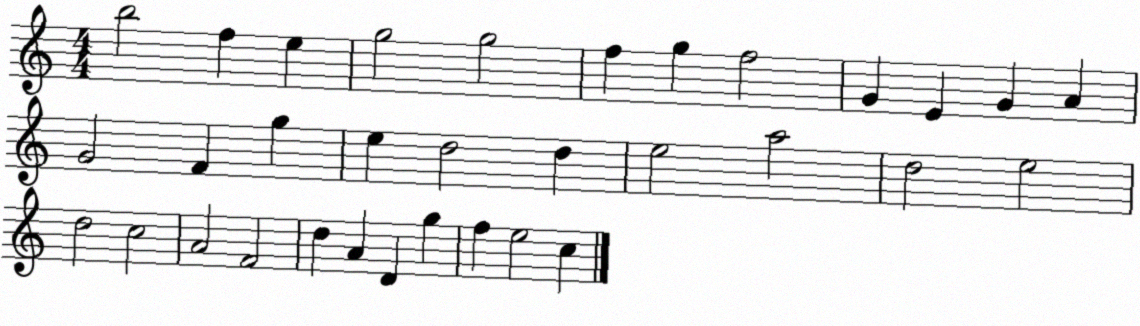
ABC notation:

X:1
T:
M:4/4
L:1/8
K:C
b4 f2 e2 | g4 g4 | f2 g2 f4 | G2 E2 G2 A2 |
G4 F2 g2 | e2 d4 d2 | e4 a4 | d4 e4 |
d4 c4 | A4 F4 | d2 A2 D2 g2 | f2 e4 c2 |]